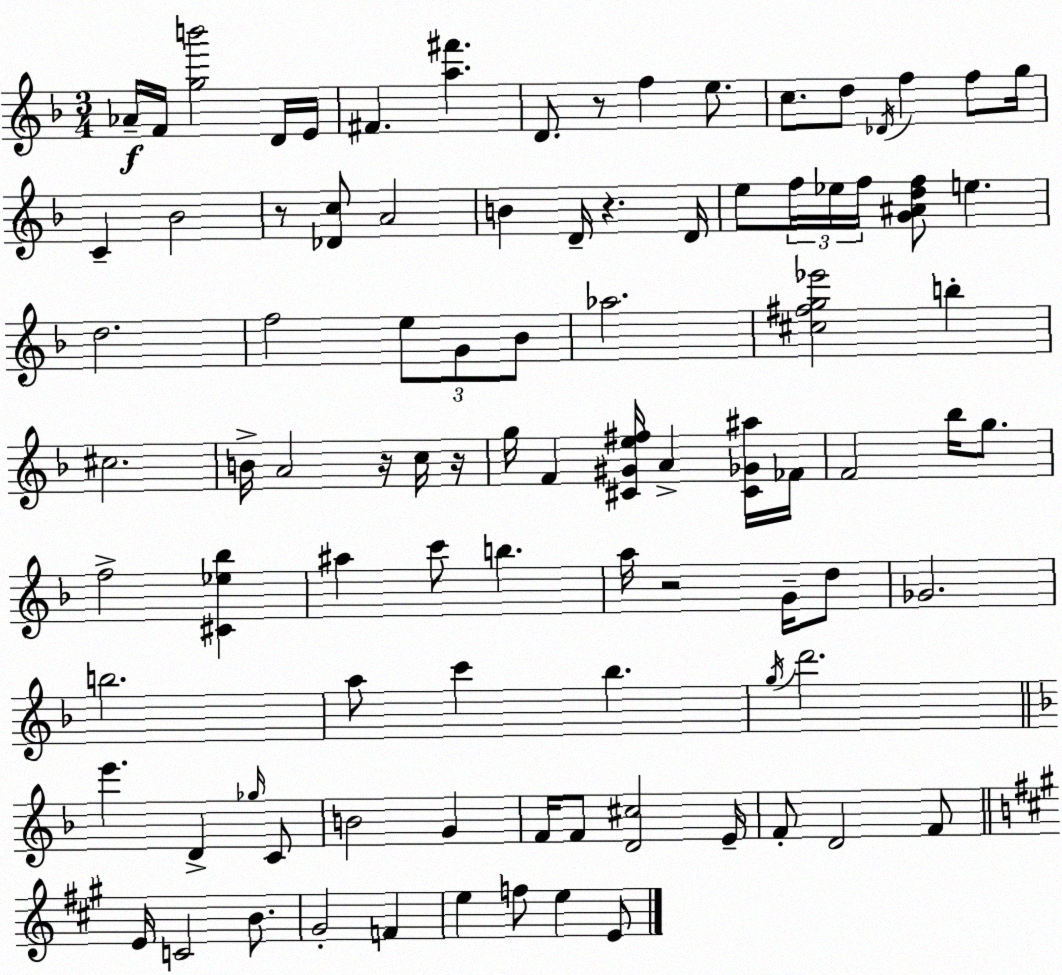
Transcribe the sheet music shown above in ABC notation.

X:1
T:
M:3/4
L:1/8
K:F
!f!!tenuto!_A/2 F/2 [g=b']4 D/2 E/2 | ^F3 [a^f']3 | D3/2 z f2 e3/2 | c3/2 d {/_D/2} f2 f g/2 |
!tenuto!C2 B4 | z [_Dc] A4 | =B2 !tenuto!D/2 z3 D/2 | e (3f/2 _e/2 f/2 [G^Adf] =e3 |
d6 | f4 (3e G B | _a6 | [^c^fg_e']4 .=b2 |
^c6 | !accent!=B/2 A4 z/2 c/2 z/2 | g/2 F2 [^C^Ge^f]/2 !accent!A2 [^C_G^a]/2 _F/2 | F4 b/2 g3/2 |
!accent!f4 [^C_eb]2 | ^a2 c' =b3 | a/2 z4 !tenuto!G/2 d | _G6 |
=b6 | a c'2 b3 | {/g/2} d'6 ||
K:Dm
e'3 !accent!D2 {_g/2} C | =B4 G2 | F/2 F [D^c]4 !tenuto!E/2 | .F D4 F ||
K:A
E/2 =C4 B3/2 | .G4 =F2 | e2 =f e2 E |]